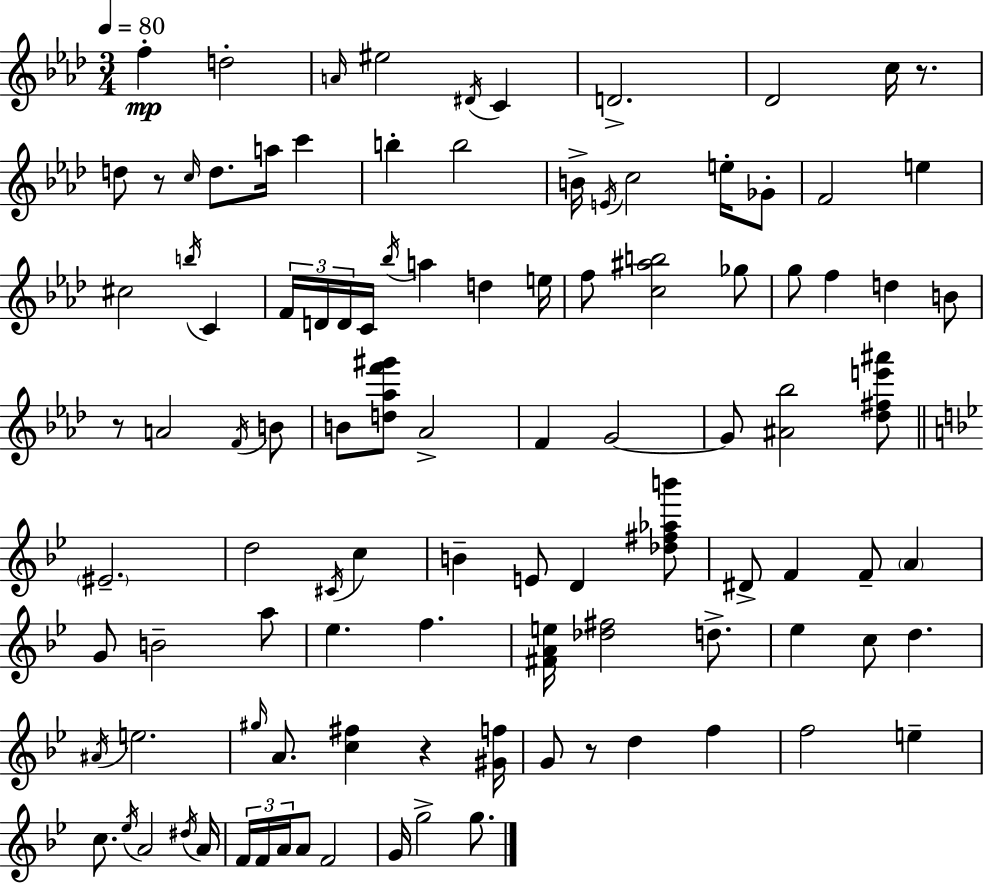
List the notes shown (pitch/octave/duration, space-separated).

F5/q D5/h {A4/s} E#5/h {D#4/s} C4/q D4/h. Db4/h C5/s R/e. D5/e R/e {C5/s} D5/e. A5/s C6/q B5/q B5/h B4/s {E4/s} C5/h E5/s Gb4/e F4/h E5/q C#5/h {B5/s} C4/q 3(F4/s D4/s D4/s) C4/s {Bb5/s} A5/q D5/q E5/s F5/e [C5,A#5,B5]/h Gb5/e G5/e F5/q D5/q B4/e R/e A4/h {F4/s} B4/e B4/e [D5,Ab5,F6,G#6]/e Ab4/h F4/q G4/h G4/e [A#4,Bb5]/h [Db5,F#5,E6,A#6]/e E#4/h. D5/h {C#4/s} C5/q B4/q E4/e D4/q [Db5,F#5,Ab5,B6]/e D#4/e F4/q F4/e A4/q G4/e B4/h A5/e Eb5/q. F5/q. [F#4,A4,E5]/s [Db5,F#5]/h D5/e. Eb5/q C5/e D5/q. {A#4/s} E5/h. {G#5/s} A4/e. [C5,F#5]/q R/q [G#4,F5]/s G4/e R/e D5/q F5/q F5/h E5/q C5/e. {Eb5/s} A4/h {D#5/s} A4/s 3(F4/s F4/s A4/s) A4/e F4/h G4/s G5/h G5/e.